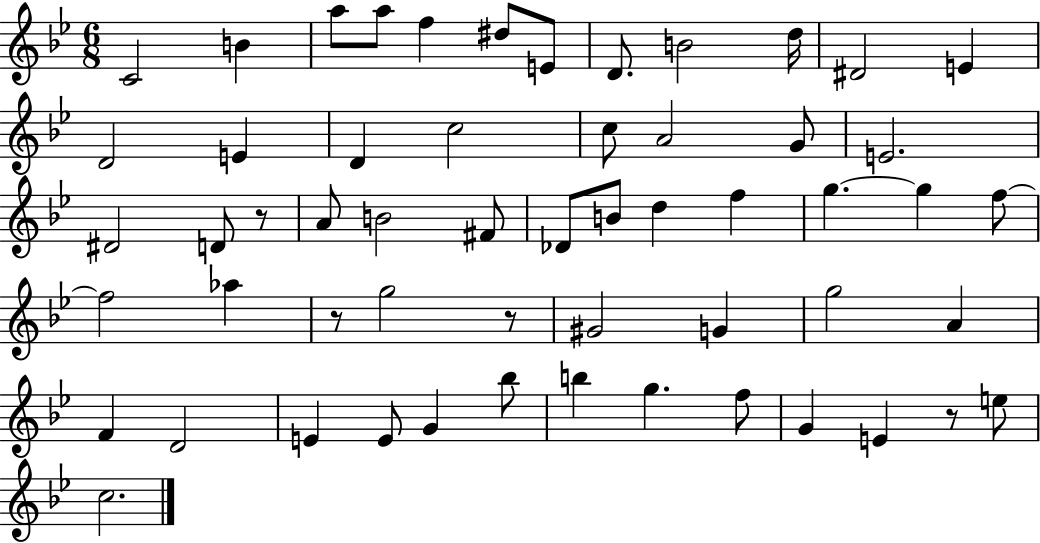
X:1
T:
M:6/8
L:1/8
K:Bb
C4 =B2 | a a f2 ^d =E | D3/2 =B4 d/2 | ^D4 =E2 |
D4 =E2 | D2 c4 | c A4 G | =E6 |
^D4 =D z | A =B4 ^F | _D =B =d2 f2 | g3- g2 f- |
f4 _a2 | z g4 z | ^G4 =G2 | g4 A2 |
F2 D4 | =E2 =E G2 b | =b2 g3 f | G2 =E2 z =e |
c6 |]